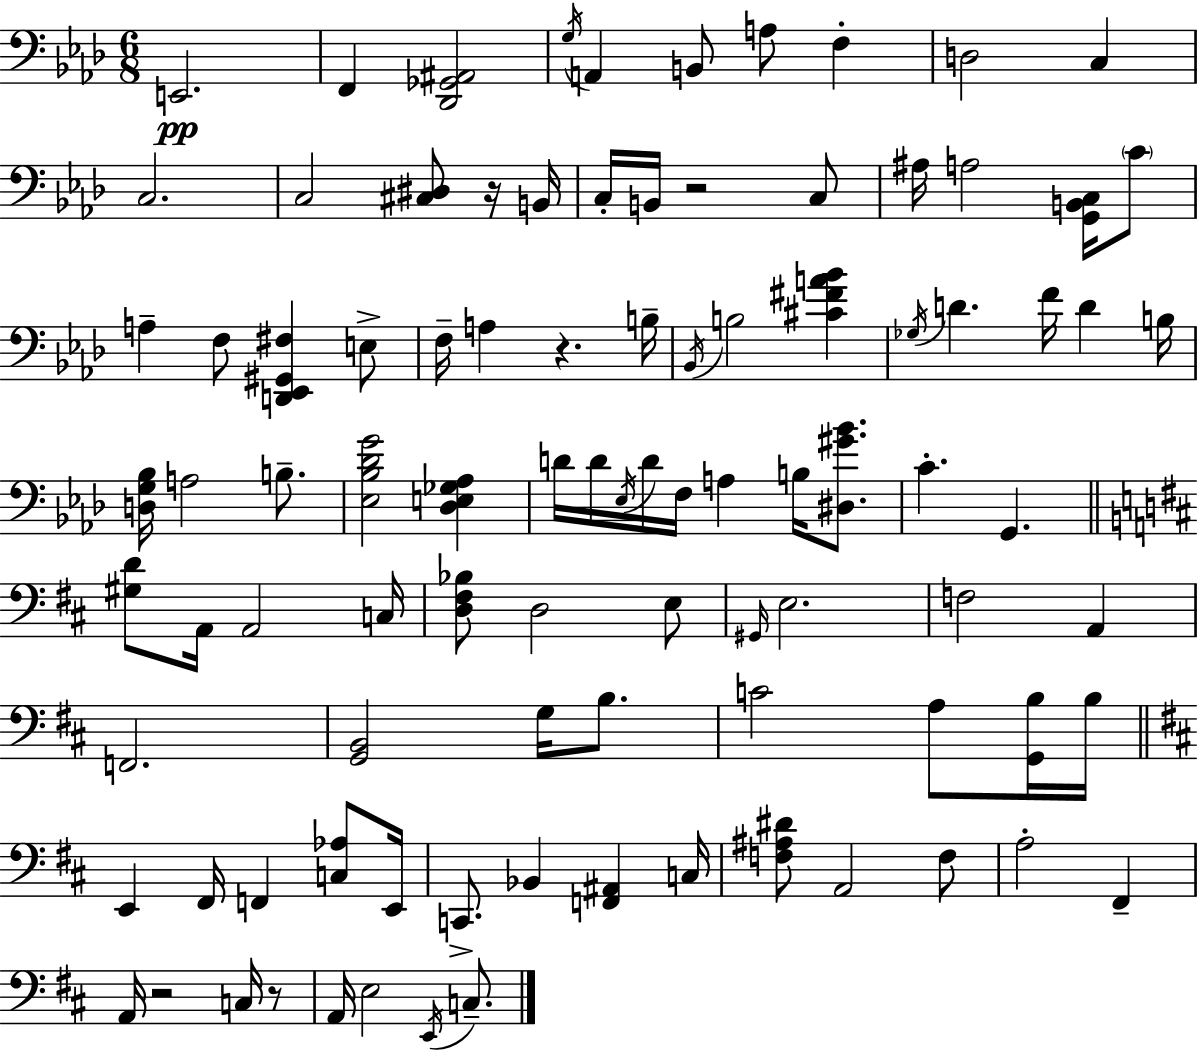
E2/h. F2/q [Db2,Gb2,A#2]/h {G3/s} A2/q B2/e A3/e F3/q D3/h C3/q C3/h. C3/h [C#3,D#3]/e R/s B2/s C3/s B2/s R/h C3/e A#3/s A3/h [G2,B2,C3]/s C4/e A3/q F3/e [D2,Eb2,G#2,F#3]/q E3/e F3/s A3/q R/q. B3/s {Bb2/s} B3/h [C#4,F#4,A4,Bb4]/q {Gb3/s} D4/q. F4/s D4/q B3/s [D3,G3,Bb3]/s A3/h B3/e. [Eb3,Bb3,Db4,G4]/h [Db3,E3,Gb3,Ab3]/q D4/s D4/s {Eb3/s} D4/s F3/s A3/q B3/s [D#3,G#4,Bb4]/e. C4/q. G2/q. [G#3,D4]/e A2/s A2/h C3/s [D3,F#3,Bb3]/e D3/h E3/e {G#2/s} E3/h. F3/h A2/q F2/h. [G2,B2]/h G3/s B3/e. C4/h A3/e [G2,B3]/s B3/s E2/q F#2/s F2/q [C3,Ab3]/e E2/s C2/e. Bb2/q [F2,A#2]/q C3/s [F3,A#3,D#4]/e A2/h F3/e A3/h F#2/q A2/s R/h C3/s R/e A2/s E3/h {E2/s} C3/e.